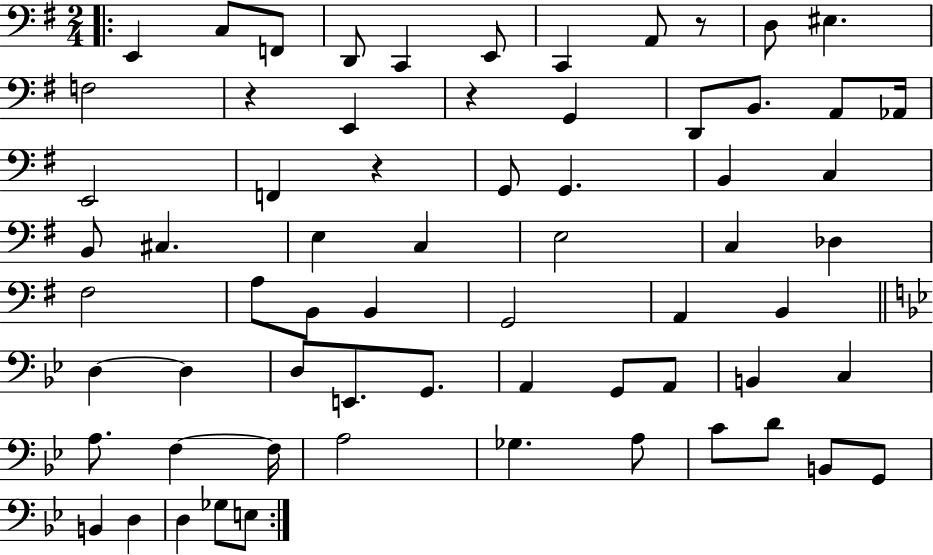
E2/q C3/e F2/e D2/e C2/q E2/e C2/q A2/e R/e D3/e E#3/q. F3/h R/q E2/q R/q G2/q D2/e B2/e. A2/e Ab2/s E2/h F2/q R/q G2/e G2/q. B2/q C3/q B2/e C#3/q. E3/q C3/q E3/h C3/q Db3/q F#3/h A3/e B2/e B2/q G2/h A2/q B2/q D3/q D3/q D3/e E2/e. G2/e. A2/q G2/e A2/e B2/q C3/q A3/e. F3/q F3/s A3/h Gb3/q. A3/e C4/e D4/e B2/e G2/e B2/q D3/q D3/q Gb3/e E3/e